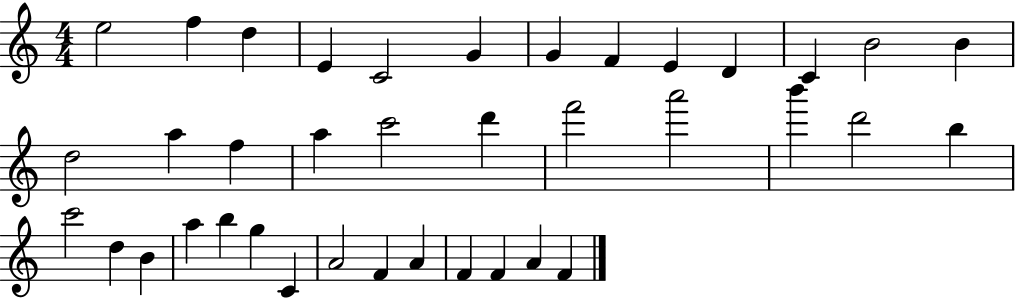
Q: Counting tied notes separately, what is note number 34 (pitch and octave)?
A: A4